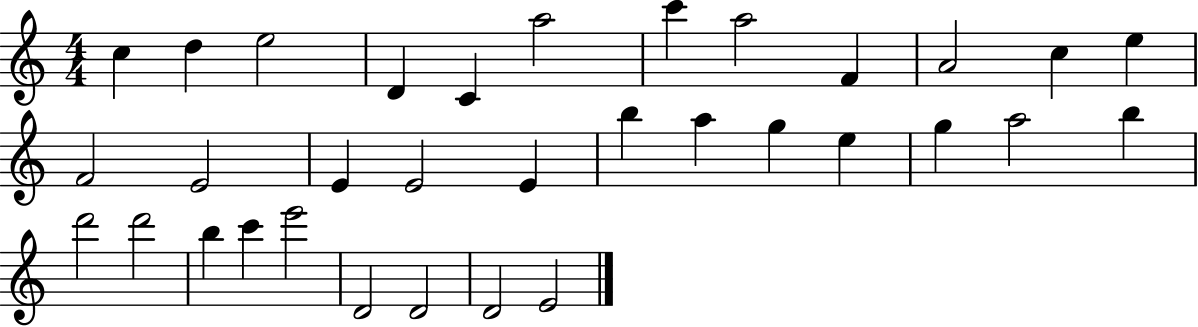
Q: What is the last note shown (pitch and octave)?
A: E4